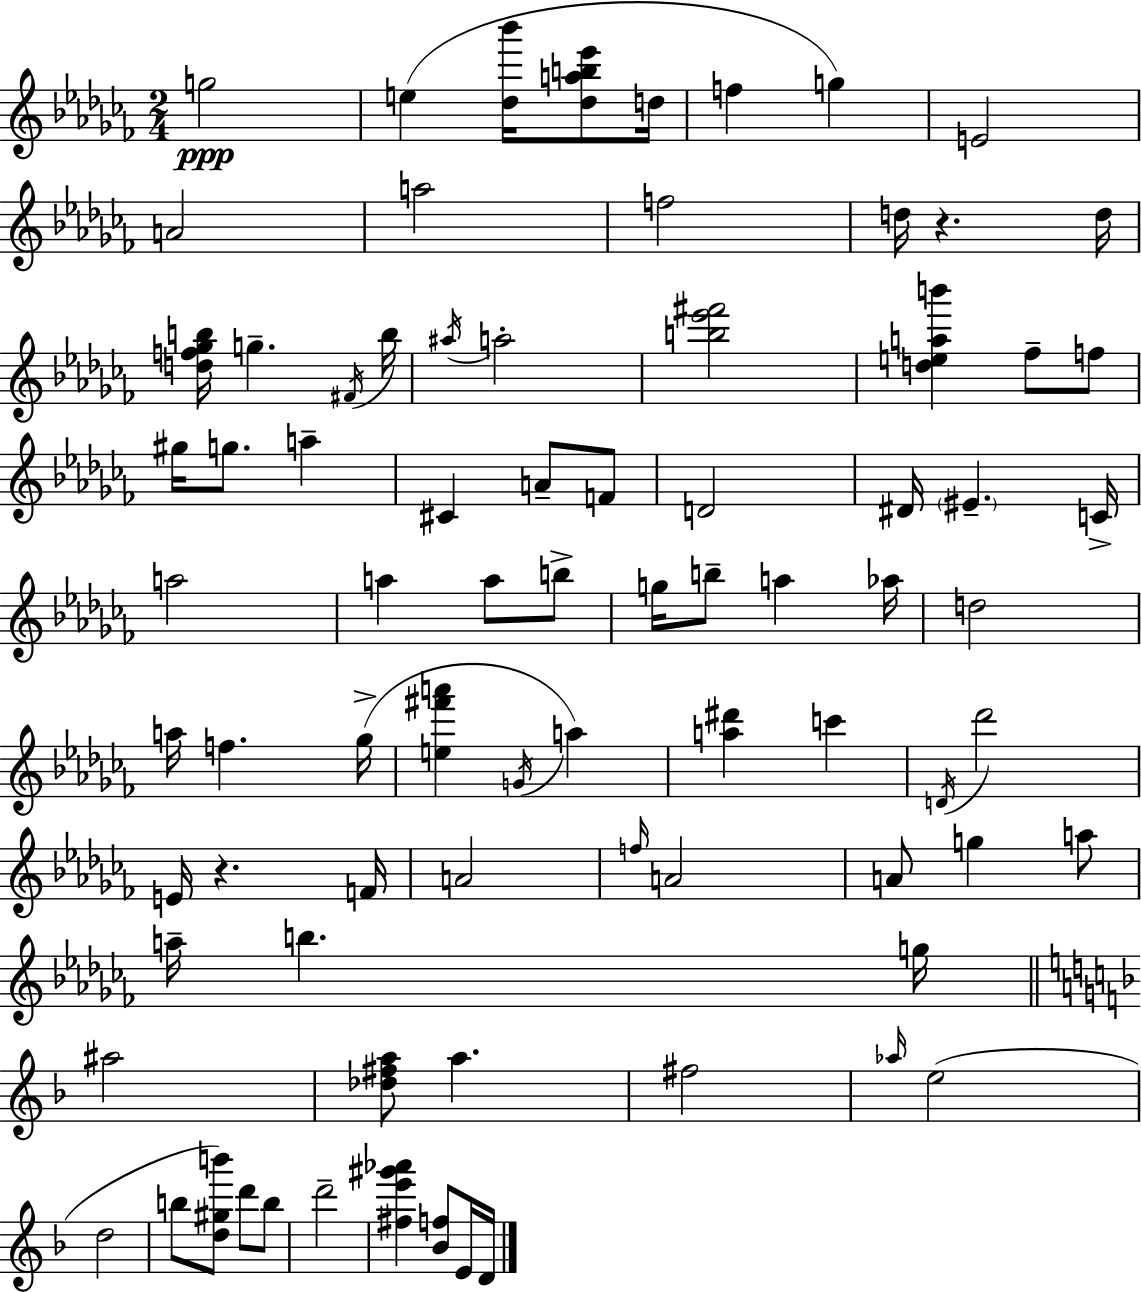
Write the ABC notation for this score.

X:1
T:
M:2/4
L:1/8
K:Abm
!ppp!=g4 | (=e2 [db']/2 [d=a=b_e'] =d/2 | =f2 =g2) | =E4 |
=A4 | =a4 | =f4 | =d/2 z3 =d/2 |
[=d=fg=b]/2 !tenuto!=g3 {/^F/2} =b/2 | {/^a/2} .=a4 | [=be'^f']4 | [=d=e=a=b']2 !tenuto!f =f |
^g/2 =g3/2 !tenuto!=a2 | ^C2 !tenuto!=A =F | =D4 | ^D/2 !tenuto!^E3 !accent!=C/2 |
=a4 | =a2 =a !accent!=b | =g/2 !tenuto!=b =a2 _a/2 | =d4 |
=a/2 =f3 (!accent!g/2 | [=e^f'=a']2 {/=G/2} =a2) | [=a^d']2 =c'2 | {/=D/2} _d'4 |
=E/2 z3 =F/2 | =A4 | {=f/2} =A4 | =A =g2 =a |
!tenuto!=a/2 =b3 =g/2 ||
K:F
^a4 | [_d^fa] a3 | ^f4 | {_a/2} (e4 |
d4 | =b [d^g=b']) d' =b | !tenuto!d'4 | [^fe'^g'_a']2 [B=f] E/2 D/2 |]